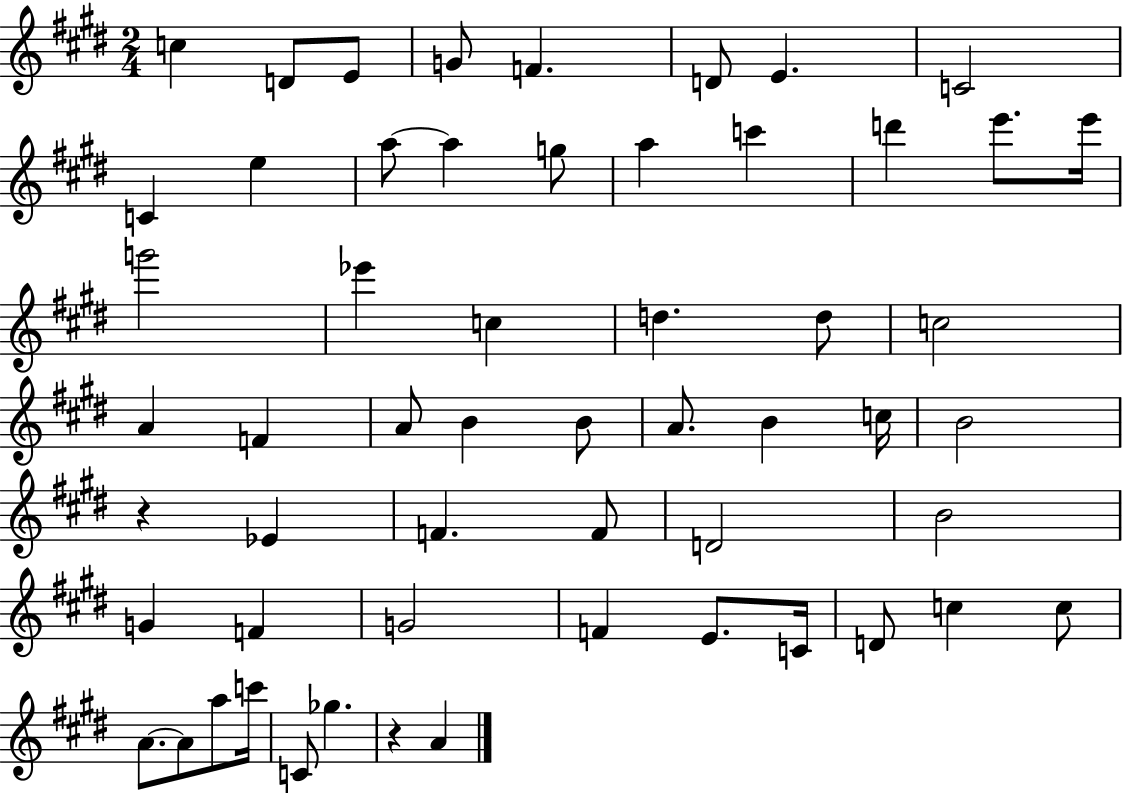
X:1
T:
M:2/4
L:1/8
K:E
=c2 =D E | =G =F3 | =D E3 | =C4 |
=C2 e2 | a- a2 =g | a2 =c'2 | =d'2 e'3/2 e'/2 |
=g'4 | _e'2 =c2 | =d3 =d | =c4 |
A2 =F2 | A B2 B | A3/2 B2 =c/2 | B4 |
z2 _E2 | =F3 =F | =D4 | B4 |
=G2 =F2 | =G4 | =F2 E3/2 =C/2 | =D =c2 =c |
A3/2- A a =c'/2 | =C _g3 | z2 A2 |]